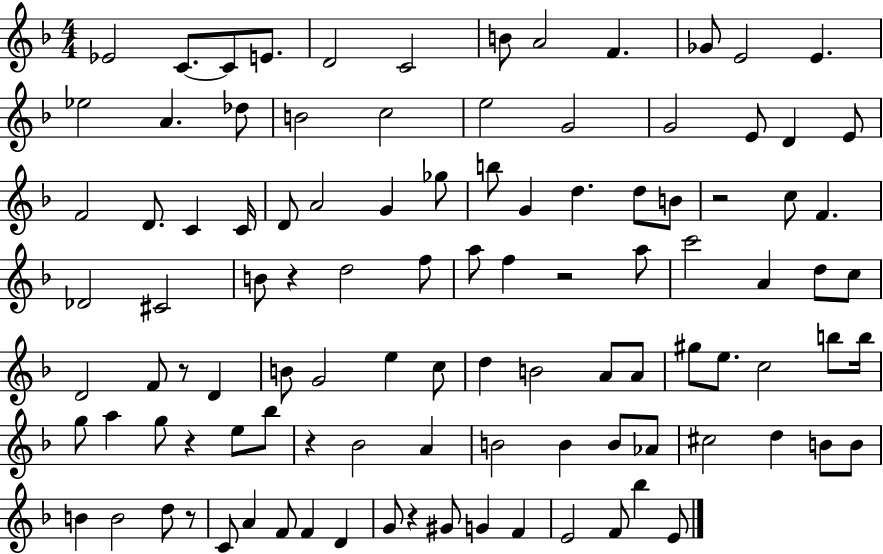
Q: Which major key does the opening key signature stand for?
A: F major